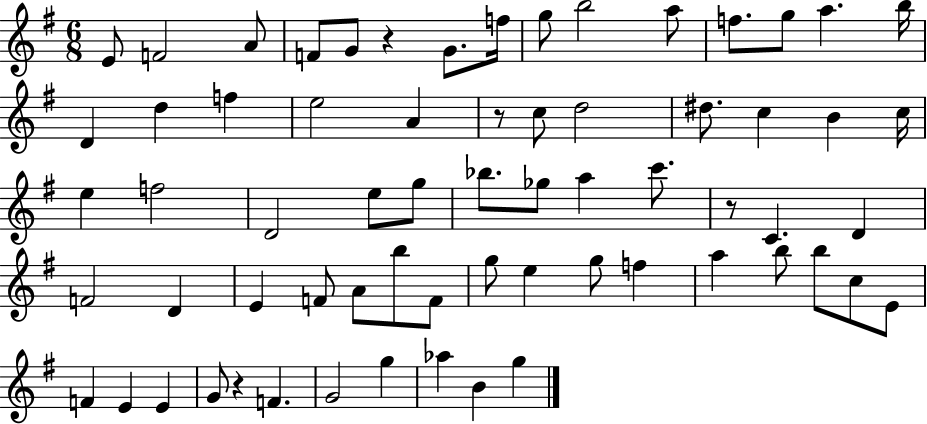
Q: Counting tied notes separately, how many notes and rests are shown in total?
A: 66